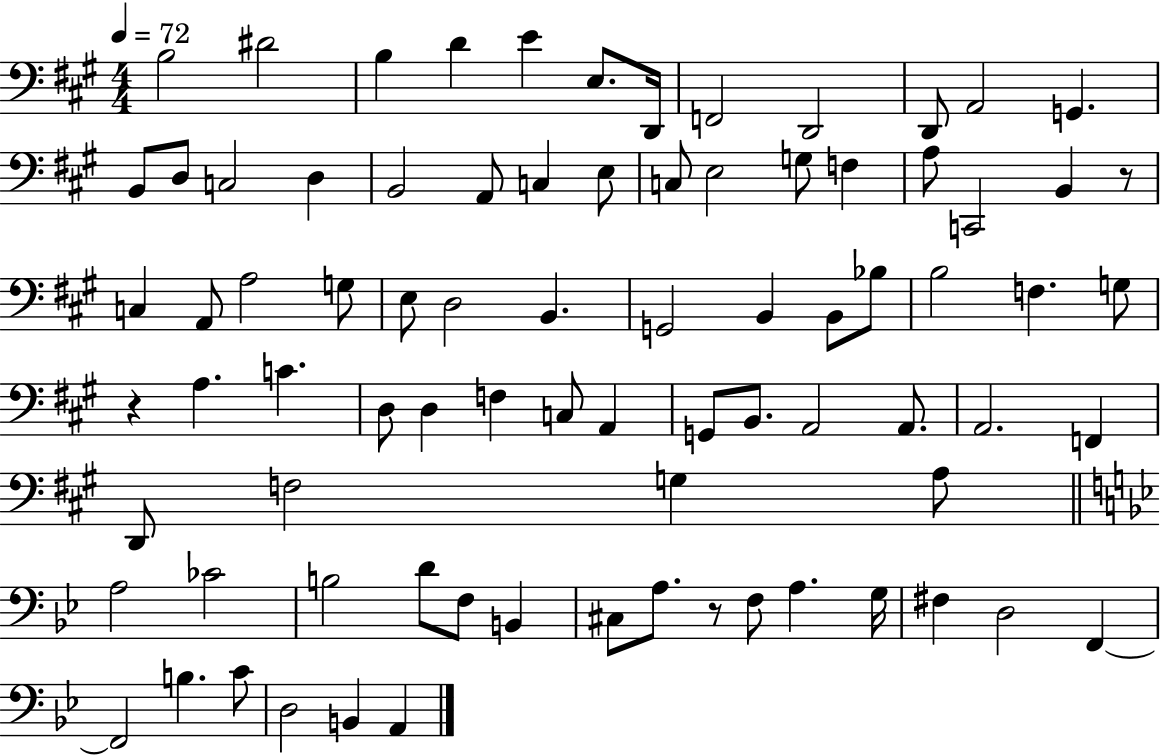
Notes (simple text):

B3/h D#4/h B3/q D4/q E4/q E3/e. D2/s F2/h D2/h D2/e A2/h G2/q. B2/e D3/e C3/h D3/q B2/h A2/e C3/q E3/e C3/e E3/h G3/e F3/q A3/e C2/h B2/q R/e C3/q A2/e A3/h G3/e E3/e D3/h B2/q. G2/h B2/q B2/e Bb3/e B3/h F3/q. G3/e R/q A3/q. C4/q. D3/e D3/q F3/q C3/e A2/q G2/e B2/e. A2/h A2/e. A2/h. F2/q D2/e F3/h G3/q A3/e A3/h Cb4/h B3/h D4/e F3/e B2/q C#3/e A3/e. R/e F3/e A3/q. G3/s F#3/q D3/h F2/q F2/h B3/q. C4/e D3/h B2/q A2/q